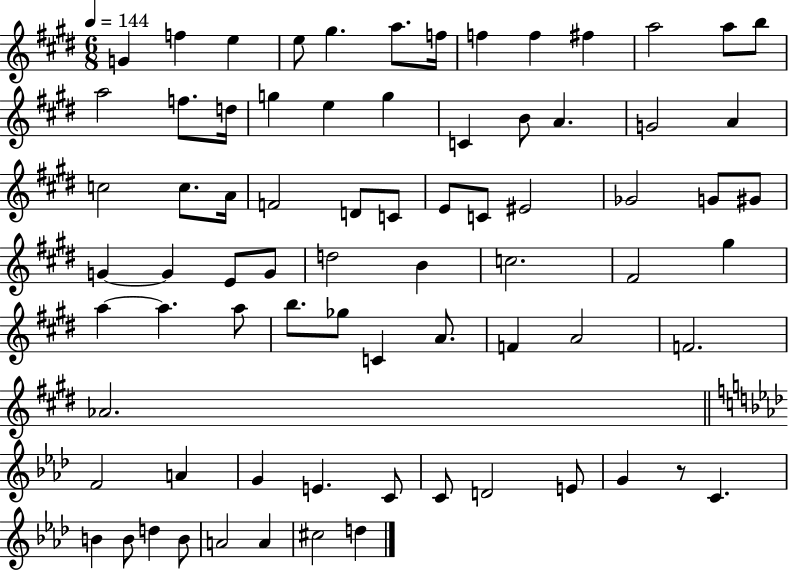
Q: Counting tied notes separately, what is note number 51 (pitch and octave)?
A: C4